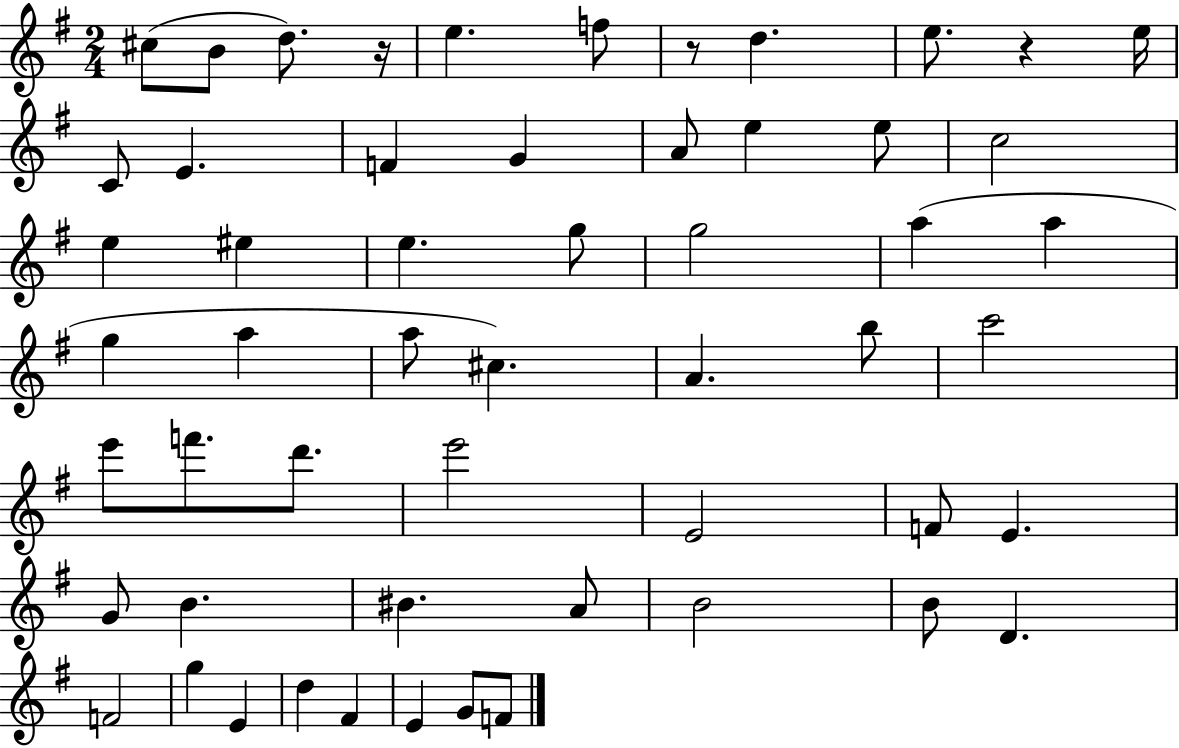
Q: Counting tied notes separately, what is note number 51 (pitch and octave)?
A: G4